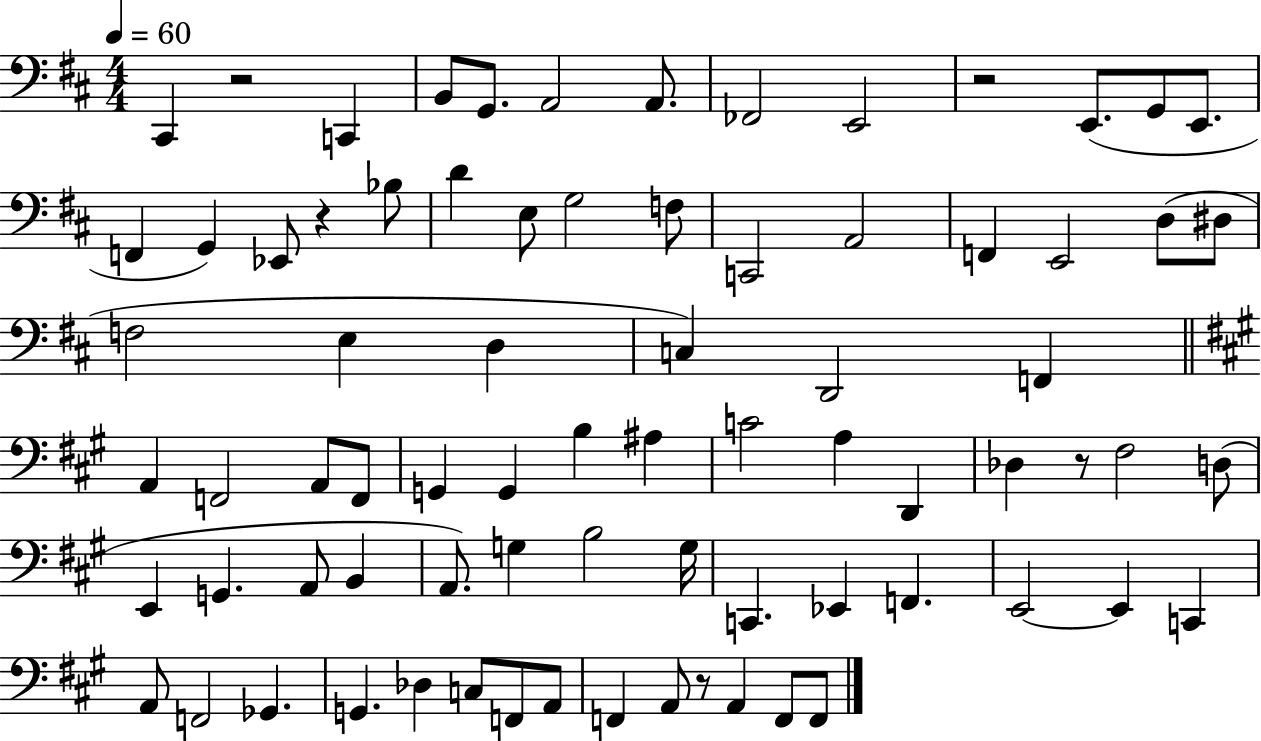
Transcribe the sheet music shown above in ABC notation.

X:1
T:
M:4/4
L:1/8
Q:1/4=60
K:D clef=bass
C,,2 z4 =C,,2 | B,, G,,3/2 A,,4 A,,3/2 | _F,,4 E,,4 | z4 (E,,3/2 G,, E,,3/2 |
=F,,2 G,,2) _E,, z2 _B, | D2 E, G,4 =F, | =C,,4 A,,4 | =F,,2 E,,4 (D, ^D, |
=F,4 E,2 D,2 | =C,2) D,,4 =F,,2 ||
K:A clef=bass
A,,2 =F,,4 A,, =F,, | =G,,2 =G,,2 B,2 ^A,2 | =C4 A,2 D,,2 | _D,2 z F,4 (=D, |
E,,2 =G,,3 A,, B,,2 | A,,3/2) =G,2 B,4 =G,/2 | =C,,3 _E,,2 =F,,3 | E,,4- E,,2 =C,,2 |
A,, =F,,4 _G,,3 | =G,,3 _D,2 =C, =F,, A,, | =F,,2 A,, z A,,2 =F,, =F,, |]